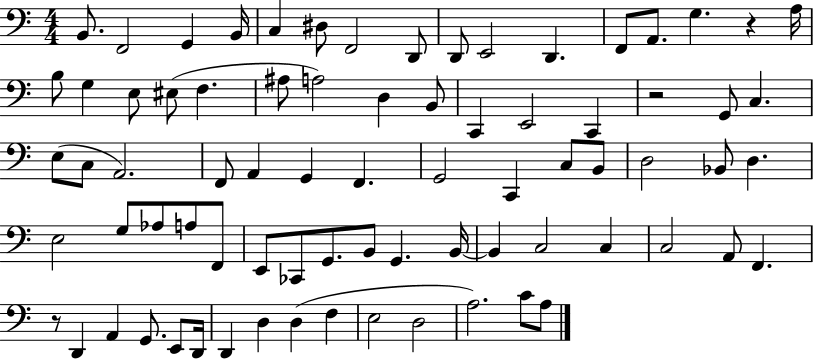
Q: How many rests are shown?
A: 3